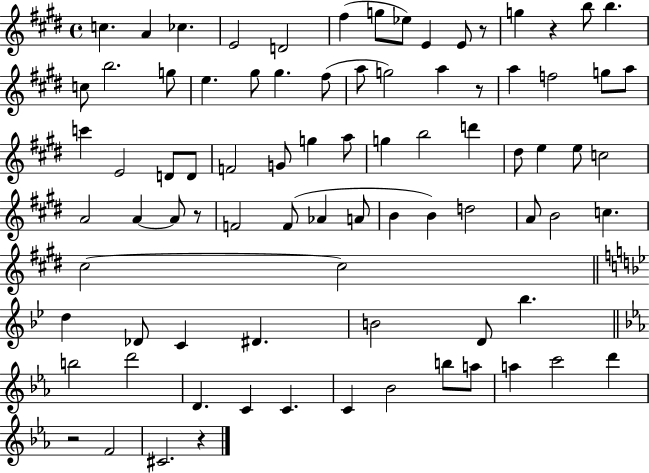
C5/q. A4/q Cb5/q. E4/h D4/h F#5/q G5/e Eb5/e E4/q E4/e R/e G5/q R/q B5/e B5/q. C5/e B5/h. G5/e E5/q. G#5/e G#5/q. F#5/e A5/e G5/h A5/q R/e A5/q F5/h G5/e A5/e C6/q E4/h D4/e D4/e F4/h G4/e G5/q A5/e G5/q B5/h D6/q D#5/e E5/q E5/e C5/h A4/h A4/q A4/e R/e F4/h F4/e Ab4/q A4/e B4/q B4/q D5/h A4/e B4/h C5/q. C#5/h C#5/h D5/q Db4/e C4/q D#4/q. B4/h D4/e Bb5/q. B5/h D6/h D4/q. C4/q C4/q. C4/q Bb4/h B5/e A5/e A5/q C6/h D6/q R/h F4/h C#4/h. R/q